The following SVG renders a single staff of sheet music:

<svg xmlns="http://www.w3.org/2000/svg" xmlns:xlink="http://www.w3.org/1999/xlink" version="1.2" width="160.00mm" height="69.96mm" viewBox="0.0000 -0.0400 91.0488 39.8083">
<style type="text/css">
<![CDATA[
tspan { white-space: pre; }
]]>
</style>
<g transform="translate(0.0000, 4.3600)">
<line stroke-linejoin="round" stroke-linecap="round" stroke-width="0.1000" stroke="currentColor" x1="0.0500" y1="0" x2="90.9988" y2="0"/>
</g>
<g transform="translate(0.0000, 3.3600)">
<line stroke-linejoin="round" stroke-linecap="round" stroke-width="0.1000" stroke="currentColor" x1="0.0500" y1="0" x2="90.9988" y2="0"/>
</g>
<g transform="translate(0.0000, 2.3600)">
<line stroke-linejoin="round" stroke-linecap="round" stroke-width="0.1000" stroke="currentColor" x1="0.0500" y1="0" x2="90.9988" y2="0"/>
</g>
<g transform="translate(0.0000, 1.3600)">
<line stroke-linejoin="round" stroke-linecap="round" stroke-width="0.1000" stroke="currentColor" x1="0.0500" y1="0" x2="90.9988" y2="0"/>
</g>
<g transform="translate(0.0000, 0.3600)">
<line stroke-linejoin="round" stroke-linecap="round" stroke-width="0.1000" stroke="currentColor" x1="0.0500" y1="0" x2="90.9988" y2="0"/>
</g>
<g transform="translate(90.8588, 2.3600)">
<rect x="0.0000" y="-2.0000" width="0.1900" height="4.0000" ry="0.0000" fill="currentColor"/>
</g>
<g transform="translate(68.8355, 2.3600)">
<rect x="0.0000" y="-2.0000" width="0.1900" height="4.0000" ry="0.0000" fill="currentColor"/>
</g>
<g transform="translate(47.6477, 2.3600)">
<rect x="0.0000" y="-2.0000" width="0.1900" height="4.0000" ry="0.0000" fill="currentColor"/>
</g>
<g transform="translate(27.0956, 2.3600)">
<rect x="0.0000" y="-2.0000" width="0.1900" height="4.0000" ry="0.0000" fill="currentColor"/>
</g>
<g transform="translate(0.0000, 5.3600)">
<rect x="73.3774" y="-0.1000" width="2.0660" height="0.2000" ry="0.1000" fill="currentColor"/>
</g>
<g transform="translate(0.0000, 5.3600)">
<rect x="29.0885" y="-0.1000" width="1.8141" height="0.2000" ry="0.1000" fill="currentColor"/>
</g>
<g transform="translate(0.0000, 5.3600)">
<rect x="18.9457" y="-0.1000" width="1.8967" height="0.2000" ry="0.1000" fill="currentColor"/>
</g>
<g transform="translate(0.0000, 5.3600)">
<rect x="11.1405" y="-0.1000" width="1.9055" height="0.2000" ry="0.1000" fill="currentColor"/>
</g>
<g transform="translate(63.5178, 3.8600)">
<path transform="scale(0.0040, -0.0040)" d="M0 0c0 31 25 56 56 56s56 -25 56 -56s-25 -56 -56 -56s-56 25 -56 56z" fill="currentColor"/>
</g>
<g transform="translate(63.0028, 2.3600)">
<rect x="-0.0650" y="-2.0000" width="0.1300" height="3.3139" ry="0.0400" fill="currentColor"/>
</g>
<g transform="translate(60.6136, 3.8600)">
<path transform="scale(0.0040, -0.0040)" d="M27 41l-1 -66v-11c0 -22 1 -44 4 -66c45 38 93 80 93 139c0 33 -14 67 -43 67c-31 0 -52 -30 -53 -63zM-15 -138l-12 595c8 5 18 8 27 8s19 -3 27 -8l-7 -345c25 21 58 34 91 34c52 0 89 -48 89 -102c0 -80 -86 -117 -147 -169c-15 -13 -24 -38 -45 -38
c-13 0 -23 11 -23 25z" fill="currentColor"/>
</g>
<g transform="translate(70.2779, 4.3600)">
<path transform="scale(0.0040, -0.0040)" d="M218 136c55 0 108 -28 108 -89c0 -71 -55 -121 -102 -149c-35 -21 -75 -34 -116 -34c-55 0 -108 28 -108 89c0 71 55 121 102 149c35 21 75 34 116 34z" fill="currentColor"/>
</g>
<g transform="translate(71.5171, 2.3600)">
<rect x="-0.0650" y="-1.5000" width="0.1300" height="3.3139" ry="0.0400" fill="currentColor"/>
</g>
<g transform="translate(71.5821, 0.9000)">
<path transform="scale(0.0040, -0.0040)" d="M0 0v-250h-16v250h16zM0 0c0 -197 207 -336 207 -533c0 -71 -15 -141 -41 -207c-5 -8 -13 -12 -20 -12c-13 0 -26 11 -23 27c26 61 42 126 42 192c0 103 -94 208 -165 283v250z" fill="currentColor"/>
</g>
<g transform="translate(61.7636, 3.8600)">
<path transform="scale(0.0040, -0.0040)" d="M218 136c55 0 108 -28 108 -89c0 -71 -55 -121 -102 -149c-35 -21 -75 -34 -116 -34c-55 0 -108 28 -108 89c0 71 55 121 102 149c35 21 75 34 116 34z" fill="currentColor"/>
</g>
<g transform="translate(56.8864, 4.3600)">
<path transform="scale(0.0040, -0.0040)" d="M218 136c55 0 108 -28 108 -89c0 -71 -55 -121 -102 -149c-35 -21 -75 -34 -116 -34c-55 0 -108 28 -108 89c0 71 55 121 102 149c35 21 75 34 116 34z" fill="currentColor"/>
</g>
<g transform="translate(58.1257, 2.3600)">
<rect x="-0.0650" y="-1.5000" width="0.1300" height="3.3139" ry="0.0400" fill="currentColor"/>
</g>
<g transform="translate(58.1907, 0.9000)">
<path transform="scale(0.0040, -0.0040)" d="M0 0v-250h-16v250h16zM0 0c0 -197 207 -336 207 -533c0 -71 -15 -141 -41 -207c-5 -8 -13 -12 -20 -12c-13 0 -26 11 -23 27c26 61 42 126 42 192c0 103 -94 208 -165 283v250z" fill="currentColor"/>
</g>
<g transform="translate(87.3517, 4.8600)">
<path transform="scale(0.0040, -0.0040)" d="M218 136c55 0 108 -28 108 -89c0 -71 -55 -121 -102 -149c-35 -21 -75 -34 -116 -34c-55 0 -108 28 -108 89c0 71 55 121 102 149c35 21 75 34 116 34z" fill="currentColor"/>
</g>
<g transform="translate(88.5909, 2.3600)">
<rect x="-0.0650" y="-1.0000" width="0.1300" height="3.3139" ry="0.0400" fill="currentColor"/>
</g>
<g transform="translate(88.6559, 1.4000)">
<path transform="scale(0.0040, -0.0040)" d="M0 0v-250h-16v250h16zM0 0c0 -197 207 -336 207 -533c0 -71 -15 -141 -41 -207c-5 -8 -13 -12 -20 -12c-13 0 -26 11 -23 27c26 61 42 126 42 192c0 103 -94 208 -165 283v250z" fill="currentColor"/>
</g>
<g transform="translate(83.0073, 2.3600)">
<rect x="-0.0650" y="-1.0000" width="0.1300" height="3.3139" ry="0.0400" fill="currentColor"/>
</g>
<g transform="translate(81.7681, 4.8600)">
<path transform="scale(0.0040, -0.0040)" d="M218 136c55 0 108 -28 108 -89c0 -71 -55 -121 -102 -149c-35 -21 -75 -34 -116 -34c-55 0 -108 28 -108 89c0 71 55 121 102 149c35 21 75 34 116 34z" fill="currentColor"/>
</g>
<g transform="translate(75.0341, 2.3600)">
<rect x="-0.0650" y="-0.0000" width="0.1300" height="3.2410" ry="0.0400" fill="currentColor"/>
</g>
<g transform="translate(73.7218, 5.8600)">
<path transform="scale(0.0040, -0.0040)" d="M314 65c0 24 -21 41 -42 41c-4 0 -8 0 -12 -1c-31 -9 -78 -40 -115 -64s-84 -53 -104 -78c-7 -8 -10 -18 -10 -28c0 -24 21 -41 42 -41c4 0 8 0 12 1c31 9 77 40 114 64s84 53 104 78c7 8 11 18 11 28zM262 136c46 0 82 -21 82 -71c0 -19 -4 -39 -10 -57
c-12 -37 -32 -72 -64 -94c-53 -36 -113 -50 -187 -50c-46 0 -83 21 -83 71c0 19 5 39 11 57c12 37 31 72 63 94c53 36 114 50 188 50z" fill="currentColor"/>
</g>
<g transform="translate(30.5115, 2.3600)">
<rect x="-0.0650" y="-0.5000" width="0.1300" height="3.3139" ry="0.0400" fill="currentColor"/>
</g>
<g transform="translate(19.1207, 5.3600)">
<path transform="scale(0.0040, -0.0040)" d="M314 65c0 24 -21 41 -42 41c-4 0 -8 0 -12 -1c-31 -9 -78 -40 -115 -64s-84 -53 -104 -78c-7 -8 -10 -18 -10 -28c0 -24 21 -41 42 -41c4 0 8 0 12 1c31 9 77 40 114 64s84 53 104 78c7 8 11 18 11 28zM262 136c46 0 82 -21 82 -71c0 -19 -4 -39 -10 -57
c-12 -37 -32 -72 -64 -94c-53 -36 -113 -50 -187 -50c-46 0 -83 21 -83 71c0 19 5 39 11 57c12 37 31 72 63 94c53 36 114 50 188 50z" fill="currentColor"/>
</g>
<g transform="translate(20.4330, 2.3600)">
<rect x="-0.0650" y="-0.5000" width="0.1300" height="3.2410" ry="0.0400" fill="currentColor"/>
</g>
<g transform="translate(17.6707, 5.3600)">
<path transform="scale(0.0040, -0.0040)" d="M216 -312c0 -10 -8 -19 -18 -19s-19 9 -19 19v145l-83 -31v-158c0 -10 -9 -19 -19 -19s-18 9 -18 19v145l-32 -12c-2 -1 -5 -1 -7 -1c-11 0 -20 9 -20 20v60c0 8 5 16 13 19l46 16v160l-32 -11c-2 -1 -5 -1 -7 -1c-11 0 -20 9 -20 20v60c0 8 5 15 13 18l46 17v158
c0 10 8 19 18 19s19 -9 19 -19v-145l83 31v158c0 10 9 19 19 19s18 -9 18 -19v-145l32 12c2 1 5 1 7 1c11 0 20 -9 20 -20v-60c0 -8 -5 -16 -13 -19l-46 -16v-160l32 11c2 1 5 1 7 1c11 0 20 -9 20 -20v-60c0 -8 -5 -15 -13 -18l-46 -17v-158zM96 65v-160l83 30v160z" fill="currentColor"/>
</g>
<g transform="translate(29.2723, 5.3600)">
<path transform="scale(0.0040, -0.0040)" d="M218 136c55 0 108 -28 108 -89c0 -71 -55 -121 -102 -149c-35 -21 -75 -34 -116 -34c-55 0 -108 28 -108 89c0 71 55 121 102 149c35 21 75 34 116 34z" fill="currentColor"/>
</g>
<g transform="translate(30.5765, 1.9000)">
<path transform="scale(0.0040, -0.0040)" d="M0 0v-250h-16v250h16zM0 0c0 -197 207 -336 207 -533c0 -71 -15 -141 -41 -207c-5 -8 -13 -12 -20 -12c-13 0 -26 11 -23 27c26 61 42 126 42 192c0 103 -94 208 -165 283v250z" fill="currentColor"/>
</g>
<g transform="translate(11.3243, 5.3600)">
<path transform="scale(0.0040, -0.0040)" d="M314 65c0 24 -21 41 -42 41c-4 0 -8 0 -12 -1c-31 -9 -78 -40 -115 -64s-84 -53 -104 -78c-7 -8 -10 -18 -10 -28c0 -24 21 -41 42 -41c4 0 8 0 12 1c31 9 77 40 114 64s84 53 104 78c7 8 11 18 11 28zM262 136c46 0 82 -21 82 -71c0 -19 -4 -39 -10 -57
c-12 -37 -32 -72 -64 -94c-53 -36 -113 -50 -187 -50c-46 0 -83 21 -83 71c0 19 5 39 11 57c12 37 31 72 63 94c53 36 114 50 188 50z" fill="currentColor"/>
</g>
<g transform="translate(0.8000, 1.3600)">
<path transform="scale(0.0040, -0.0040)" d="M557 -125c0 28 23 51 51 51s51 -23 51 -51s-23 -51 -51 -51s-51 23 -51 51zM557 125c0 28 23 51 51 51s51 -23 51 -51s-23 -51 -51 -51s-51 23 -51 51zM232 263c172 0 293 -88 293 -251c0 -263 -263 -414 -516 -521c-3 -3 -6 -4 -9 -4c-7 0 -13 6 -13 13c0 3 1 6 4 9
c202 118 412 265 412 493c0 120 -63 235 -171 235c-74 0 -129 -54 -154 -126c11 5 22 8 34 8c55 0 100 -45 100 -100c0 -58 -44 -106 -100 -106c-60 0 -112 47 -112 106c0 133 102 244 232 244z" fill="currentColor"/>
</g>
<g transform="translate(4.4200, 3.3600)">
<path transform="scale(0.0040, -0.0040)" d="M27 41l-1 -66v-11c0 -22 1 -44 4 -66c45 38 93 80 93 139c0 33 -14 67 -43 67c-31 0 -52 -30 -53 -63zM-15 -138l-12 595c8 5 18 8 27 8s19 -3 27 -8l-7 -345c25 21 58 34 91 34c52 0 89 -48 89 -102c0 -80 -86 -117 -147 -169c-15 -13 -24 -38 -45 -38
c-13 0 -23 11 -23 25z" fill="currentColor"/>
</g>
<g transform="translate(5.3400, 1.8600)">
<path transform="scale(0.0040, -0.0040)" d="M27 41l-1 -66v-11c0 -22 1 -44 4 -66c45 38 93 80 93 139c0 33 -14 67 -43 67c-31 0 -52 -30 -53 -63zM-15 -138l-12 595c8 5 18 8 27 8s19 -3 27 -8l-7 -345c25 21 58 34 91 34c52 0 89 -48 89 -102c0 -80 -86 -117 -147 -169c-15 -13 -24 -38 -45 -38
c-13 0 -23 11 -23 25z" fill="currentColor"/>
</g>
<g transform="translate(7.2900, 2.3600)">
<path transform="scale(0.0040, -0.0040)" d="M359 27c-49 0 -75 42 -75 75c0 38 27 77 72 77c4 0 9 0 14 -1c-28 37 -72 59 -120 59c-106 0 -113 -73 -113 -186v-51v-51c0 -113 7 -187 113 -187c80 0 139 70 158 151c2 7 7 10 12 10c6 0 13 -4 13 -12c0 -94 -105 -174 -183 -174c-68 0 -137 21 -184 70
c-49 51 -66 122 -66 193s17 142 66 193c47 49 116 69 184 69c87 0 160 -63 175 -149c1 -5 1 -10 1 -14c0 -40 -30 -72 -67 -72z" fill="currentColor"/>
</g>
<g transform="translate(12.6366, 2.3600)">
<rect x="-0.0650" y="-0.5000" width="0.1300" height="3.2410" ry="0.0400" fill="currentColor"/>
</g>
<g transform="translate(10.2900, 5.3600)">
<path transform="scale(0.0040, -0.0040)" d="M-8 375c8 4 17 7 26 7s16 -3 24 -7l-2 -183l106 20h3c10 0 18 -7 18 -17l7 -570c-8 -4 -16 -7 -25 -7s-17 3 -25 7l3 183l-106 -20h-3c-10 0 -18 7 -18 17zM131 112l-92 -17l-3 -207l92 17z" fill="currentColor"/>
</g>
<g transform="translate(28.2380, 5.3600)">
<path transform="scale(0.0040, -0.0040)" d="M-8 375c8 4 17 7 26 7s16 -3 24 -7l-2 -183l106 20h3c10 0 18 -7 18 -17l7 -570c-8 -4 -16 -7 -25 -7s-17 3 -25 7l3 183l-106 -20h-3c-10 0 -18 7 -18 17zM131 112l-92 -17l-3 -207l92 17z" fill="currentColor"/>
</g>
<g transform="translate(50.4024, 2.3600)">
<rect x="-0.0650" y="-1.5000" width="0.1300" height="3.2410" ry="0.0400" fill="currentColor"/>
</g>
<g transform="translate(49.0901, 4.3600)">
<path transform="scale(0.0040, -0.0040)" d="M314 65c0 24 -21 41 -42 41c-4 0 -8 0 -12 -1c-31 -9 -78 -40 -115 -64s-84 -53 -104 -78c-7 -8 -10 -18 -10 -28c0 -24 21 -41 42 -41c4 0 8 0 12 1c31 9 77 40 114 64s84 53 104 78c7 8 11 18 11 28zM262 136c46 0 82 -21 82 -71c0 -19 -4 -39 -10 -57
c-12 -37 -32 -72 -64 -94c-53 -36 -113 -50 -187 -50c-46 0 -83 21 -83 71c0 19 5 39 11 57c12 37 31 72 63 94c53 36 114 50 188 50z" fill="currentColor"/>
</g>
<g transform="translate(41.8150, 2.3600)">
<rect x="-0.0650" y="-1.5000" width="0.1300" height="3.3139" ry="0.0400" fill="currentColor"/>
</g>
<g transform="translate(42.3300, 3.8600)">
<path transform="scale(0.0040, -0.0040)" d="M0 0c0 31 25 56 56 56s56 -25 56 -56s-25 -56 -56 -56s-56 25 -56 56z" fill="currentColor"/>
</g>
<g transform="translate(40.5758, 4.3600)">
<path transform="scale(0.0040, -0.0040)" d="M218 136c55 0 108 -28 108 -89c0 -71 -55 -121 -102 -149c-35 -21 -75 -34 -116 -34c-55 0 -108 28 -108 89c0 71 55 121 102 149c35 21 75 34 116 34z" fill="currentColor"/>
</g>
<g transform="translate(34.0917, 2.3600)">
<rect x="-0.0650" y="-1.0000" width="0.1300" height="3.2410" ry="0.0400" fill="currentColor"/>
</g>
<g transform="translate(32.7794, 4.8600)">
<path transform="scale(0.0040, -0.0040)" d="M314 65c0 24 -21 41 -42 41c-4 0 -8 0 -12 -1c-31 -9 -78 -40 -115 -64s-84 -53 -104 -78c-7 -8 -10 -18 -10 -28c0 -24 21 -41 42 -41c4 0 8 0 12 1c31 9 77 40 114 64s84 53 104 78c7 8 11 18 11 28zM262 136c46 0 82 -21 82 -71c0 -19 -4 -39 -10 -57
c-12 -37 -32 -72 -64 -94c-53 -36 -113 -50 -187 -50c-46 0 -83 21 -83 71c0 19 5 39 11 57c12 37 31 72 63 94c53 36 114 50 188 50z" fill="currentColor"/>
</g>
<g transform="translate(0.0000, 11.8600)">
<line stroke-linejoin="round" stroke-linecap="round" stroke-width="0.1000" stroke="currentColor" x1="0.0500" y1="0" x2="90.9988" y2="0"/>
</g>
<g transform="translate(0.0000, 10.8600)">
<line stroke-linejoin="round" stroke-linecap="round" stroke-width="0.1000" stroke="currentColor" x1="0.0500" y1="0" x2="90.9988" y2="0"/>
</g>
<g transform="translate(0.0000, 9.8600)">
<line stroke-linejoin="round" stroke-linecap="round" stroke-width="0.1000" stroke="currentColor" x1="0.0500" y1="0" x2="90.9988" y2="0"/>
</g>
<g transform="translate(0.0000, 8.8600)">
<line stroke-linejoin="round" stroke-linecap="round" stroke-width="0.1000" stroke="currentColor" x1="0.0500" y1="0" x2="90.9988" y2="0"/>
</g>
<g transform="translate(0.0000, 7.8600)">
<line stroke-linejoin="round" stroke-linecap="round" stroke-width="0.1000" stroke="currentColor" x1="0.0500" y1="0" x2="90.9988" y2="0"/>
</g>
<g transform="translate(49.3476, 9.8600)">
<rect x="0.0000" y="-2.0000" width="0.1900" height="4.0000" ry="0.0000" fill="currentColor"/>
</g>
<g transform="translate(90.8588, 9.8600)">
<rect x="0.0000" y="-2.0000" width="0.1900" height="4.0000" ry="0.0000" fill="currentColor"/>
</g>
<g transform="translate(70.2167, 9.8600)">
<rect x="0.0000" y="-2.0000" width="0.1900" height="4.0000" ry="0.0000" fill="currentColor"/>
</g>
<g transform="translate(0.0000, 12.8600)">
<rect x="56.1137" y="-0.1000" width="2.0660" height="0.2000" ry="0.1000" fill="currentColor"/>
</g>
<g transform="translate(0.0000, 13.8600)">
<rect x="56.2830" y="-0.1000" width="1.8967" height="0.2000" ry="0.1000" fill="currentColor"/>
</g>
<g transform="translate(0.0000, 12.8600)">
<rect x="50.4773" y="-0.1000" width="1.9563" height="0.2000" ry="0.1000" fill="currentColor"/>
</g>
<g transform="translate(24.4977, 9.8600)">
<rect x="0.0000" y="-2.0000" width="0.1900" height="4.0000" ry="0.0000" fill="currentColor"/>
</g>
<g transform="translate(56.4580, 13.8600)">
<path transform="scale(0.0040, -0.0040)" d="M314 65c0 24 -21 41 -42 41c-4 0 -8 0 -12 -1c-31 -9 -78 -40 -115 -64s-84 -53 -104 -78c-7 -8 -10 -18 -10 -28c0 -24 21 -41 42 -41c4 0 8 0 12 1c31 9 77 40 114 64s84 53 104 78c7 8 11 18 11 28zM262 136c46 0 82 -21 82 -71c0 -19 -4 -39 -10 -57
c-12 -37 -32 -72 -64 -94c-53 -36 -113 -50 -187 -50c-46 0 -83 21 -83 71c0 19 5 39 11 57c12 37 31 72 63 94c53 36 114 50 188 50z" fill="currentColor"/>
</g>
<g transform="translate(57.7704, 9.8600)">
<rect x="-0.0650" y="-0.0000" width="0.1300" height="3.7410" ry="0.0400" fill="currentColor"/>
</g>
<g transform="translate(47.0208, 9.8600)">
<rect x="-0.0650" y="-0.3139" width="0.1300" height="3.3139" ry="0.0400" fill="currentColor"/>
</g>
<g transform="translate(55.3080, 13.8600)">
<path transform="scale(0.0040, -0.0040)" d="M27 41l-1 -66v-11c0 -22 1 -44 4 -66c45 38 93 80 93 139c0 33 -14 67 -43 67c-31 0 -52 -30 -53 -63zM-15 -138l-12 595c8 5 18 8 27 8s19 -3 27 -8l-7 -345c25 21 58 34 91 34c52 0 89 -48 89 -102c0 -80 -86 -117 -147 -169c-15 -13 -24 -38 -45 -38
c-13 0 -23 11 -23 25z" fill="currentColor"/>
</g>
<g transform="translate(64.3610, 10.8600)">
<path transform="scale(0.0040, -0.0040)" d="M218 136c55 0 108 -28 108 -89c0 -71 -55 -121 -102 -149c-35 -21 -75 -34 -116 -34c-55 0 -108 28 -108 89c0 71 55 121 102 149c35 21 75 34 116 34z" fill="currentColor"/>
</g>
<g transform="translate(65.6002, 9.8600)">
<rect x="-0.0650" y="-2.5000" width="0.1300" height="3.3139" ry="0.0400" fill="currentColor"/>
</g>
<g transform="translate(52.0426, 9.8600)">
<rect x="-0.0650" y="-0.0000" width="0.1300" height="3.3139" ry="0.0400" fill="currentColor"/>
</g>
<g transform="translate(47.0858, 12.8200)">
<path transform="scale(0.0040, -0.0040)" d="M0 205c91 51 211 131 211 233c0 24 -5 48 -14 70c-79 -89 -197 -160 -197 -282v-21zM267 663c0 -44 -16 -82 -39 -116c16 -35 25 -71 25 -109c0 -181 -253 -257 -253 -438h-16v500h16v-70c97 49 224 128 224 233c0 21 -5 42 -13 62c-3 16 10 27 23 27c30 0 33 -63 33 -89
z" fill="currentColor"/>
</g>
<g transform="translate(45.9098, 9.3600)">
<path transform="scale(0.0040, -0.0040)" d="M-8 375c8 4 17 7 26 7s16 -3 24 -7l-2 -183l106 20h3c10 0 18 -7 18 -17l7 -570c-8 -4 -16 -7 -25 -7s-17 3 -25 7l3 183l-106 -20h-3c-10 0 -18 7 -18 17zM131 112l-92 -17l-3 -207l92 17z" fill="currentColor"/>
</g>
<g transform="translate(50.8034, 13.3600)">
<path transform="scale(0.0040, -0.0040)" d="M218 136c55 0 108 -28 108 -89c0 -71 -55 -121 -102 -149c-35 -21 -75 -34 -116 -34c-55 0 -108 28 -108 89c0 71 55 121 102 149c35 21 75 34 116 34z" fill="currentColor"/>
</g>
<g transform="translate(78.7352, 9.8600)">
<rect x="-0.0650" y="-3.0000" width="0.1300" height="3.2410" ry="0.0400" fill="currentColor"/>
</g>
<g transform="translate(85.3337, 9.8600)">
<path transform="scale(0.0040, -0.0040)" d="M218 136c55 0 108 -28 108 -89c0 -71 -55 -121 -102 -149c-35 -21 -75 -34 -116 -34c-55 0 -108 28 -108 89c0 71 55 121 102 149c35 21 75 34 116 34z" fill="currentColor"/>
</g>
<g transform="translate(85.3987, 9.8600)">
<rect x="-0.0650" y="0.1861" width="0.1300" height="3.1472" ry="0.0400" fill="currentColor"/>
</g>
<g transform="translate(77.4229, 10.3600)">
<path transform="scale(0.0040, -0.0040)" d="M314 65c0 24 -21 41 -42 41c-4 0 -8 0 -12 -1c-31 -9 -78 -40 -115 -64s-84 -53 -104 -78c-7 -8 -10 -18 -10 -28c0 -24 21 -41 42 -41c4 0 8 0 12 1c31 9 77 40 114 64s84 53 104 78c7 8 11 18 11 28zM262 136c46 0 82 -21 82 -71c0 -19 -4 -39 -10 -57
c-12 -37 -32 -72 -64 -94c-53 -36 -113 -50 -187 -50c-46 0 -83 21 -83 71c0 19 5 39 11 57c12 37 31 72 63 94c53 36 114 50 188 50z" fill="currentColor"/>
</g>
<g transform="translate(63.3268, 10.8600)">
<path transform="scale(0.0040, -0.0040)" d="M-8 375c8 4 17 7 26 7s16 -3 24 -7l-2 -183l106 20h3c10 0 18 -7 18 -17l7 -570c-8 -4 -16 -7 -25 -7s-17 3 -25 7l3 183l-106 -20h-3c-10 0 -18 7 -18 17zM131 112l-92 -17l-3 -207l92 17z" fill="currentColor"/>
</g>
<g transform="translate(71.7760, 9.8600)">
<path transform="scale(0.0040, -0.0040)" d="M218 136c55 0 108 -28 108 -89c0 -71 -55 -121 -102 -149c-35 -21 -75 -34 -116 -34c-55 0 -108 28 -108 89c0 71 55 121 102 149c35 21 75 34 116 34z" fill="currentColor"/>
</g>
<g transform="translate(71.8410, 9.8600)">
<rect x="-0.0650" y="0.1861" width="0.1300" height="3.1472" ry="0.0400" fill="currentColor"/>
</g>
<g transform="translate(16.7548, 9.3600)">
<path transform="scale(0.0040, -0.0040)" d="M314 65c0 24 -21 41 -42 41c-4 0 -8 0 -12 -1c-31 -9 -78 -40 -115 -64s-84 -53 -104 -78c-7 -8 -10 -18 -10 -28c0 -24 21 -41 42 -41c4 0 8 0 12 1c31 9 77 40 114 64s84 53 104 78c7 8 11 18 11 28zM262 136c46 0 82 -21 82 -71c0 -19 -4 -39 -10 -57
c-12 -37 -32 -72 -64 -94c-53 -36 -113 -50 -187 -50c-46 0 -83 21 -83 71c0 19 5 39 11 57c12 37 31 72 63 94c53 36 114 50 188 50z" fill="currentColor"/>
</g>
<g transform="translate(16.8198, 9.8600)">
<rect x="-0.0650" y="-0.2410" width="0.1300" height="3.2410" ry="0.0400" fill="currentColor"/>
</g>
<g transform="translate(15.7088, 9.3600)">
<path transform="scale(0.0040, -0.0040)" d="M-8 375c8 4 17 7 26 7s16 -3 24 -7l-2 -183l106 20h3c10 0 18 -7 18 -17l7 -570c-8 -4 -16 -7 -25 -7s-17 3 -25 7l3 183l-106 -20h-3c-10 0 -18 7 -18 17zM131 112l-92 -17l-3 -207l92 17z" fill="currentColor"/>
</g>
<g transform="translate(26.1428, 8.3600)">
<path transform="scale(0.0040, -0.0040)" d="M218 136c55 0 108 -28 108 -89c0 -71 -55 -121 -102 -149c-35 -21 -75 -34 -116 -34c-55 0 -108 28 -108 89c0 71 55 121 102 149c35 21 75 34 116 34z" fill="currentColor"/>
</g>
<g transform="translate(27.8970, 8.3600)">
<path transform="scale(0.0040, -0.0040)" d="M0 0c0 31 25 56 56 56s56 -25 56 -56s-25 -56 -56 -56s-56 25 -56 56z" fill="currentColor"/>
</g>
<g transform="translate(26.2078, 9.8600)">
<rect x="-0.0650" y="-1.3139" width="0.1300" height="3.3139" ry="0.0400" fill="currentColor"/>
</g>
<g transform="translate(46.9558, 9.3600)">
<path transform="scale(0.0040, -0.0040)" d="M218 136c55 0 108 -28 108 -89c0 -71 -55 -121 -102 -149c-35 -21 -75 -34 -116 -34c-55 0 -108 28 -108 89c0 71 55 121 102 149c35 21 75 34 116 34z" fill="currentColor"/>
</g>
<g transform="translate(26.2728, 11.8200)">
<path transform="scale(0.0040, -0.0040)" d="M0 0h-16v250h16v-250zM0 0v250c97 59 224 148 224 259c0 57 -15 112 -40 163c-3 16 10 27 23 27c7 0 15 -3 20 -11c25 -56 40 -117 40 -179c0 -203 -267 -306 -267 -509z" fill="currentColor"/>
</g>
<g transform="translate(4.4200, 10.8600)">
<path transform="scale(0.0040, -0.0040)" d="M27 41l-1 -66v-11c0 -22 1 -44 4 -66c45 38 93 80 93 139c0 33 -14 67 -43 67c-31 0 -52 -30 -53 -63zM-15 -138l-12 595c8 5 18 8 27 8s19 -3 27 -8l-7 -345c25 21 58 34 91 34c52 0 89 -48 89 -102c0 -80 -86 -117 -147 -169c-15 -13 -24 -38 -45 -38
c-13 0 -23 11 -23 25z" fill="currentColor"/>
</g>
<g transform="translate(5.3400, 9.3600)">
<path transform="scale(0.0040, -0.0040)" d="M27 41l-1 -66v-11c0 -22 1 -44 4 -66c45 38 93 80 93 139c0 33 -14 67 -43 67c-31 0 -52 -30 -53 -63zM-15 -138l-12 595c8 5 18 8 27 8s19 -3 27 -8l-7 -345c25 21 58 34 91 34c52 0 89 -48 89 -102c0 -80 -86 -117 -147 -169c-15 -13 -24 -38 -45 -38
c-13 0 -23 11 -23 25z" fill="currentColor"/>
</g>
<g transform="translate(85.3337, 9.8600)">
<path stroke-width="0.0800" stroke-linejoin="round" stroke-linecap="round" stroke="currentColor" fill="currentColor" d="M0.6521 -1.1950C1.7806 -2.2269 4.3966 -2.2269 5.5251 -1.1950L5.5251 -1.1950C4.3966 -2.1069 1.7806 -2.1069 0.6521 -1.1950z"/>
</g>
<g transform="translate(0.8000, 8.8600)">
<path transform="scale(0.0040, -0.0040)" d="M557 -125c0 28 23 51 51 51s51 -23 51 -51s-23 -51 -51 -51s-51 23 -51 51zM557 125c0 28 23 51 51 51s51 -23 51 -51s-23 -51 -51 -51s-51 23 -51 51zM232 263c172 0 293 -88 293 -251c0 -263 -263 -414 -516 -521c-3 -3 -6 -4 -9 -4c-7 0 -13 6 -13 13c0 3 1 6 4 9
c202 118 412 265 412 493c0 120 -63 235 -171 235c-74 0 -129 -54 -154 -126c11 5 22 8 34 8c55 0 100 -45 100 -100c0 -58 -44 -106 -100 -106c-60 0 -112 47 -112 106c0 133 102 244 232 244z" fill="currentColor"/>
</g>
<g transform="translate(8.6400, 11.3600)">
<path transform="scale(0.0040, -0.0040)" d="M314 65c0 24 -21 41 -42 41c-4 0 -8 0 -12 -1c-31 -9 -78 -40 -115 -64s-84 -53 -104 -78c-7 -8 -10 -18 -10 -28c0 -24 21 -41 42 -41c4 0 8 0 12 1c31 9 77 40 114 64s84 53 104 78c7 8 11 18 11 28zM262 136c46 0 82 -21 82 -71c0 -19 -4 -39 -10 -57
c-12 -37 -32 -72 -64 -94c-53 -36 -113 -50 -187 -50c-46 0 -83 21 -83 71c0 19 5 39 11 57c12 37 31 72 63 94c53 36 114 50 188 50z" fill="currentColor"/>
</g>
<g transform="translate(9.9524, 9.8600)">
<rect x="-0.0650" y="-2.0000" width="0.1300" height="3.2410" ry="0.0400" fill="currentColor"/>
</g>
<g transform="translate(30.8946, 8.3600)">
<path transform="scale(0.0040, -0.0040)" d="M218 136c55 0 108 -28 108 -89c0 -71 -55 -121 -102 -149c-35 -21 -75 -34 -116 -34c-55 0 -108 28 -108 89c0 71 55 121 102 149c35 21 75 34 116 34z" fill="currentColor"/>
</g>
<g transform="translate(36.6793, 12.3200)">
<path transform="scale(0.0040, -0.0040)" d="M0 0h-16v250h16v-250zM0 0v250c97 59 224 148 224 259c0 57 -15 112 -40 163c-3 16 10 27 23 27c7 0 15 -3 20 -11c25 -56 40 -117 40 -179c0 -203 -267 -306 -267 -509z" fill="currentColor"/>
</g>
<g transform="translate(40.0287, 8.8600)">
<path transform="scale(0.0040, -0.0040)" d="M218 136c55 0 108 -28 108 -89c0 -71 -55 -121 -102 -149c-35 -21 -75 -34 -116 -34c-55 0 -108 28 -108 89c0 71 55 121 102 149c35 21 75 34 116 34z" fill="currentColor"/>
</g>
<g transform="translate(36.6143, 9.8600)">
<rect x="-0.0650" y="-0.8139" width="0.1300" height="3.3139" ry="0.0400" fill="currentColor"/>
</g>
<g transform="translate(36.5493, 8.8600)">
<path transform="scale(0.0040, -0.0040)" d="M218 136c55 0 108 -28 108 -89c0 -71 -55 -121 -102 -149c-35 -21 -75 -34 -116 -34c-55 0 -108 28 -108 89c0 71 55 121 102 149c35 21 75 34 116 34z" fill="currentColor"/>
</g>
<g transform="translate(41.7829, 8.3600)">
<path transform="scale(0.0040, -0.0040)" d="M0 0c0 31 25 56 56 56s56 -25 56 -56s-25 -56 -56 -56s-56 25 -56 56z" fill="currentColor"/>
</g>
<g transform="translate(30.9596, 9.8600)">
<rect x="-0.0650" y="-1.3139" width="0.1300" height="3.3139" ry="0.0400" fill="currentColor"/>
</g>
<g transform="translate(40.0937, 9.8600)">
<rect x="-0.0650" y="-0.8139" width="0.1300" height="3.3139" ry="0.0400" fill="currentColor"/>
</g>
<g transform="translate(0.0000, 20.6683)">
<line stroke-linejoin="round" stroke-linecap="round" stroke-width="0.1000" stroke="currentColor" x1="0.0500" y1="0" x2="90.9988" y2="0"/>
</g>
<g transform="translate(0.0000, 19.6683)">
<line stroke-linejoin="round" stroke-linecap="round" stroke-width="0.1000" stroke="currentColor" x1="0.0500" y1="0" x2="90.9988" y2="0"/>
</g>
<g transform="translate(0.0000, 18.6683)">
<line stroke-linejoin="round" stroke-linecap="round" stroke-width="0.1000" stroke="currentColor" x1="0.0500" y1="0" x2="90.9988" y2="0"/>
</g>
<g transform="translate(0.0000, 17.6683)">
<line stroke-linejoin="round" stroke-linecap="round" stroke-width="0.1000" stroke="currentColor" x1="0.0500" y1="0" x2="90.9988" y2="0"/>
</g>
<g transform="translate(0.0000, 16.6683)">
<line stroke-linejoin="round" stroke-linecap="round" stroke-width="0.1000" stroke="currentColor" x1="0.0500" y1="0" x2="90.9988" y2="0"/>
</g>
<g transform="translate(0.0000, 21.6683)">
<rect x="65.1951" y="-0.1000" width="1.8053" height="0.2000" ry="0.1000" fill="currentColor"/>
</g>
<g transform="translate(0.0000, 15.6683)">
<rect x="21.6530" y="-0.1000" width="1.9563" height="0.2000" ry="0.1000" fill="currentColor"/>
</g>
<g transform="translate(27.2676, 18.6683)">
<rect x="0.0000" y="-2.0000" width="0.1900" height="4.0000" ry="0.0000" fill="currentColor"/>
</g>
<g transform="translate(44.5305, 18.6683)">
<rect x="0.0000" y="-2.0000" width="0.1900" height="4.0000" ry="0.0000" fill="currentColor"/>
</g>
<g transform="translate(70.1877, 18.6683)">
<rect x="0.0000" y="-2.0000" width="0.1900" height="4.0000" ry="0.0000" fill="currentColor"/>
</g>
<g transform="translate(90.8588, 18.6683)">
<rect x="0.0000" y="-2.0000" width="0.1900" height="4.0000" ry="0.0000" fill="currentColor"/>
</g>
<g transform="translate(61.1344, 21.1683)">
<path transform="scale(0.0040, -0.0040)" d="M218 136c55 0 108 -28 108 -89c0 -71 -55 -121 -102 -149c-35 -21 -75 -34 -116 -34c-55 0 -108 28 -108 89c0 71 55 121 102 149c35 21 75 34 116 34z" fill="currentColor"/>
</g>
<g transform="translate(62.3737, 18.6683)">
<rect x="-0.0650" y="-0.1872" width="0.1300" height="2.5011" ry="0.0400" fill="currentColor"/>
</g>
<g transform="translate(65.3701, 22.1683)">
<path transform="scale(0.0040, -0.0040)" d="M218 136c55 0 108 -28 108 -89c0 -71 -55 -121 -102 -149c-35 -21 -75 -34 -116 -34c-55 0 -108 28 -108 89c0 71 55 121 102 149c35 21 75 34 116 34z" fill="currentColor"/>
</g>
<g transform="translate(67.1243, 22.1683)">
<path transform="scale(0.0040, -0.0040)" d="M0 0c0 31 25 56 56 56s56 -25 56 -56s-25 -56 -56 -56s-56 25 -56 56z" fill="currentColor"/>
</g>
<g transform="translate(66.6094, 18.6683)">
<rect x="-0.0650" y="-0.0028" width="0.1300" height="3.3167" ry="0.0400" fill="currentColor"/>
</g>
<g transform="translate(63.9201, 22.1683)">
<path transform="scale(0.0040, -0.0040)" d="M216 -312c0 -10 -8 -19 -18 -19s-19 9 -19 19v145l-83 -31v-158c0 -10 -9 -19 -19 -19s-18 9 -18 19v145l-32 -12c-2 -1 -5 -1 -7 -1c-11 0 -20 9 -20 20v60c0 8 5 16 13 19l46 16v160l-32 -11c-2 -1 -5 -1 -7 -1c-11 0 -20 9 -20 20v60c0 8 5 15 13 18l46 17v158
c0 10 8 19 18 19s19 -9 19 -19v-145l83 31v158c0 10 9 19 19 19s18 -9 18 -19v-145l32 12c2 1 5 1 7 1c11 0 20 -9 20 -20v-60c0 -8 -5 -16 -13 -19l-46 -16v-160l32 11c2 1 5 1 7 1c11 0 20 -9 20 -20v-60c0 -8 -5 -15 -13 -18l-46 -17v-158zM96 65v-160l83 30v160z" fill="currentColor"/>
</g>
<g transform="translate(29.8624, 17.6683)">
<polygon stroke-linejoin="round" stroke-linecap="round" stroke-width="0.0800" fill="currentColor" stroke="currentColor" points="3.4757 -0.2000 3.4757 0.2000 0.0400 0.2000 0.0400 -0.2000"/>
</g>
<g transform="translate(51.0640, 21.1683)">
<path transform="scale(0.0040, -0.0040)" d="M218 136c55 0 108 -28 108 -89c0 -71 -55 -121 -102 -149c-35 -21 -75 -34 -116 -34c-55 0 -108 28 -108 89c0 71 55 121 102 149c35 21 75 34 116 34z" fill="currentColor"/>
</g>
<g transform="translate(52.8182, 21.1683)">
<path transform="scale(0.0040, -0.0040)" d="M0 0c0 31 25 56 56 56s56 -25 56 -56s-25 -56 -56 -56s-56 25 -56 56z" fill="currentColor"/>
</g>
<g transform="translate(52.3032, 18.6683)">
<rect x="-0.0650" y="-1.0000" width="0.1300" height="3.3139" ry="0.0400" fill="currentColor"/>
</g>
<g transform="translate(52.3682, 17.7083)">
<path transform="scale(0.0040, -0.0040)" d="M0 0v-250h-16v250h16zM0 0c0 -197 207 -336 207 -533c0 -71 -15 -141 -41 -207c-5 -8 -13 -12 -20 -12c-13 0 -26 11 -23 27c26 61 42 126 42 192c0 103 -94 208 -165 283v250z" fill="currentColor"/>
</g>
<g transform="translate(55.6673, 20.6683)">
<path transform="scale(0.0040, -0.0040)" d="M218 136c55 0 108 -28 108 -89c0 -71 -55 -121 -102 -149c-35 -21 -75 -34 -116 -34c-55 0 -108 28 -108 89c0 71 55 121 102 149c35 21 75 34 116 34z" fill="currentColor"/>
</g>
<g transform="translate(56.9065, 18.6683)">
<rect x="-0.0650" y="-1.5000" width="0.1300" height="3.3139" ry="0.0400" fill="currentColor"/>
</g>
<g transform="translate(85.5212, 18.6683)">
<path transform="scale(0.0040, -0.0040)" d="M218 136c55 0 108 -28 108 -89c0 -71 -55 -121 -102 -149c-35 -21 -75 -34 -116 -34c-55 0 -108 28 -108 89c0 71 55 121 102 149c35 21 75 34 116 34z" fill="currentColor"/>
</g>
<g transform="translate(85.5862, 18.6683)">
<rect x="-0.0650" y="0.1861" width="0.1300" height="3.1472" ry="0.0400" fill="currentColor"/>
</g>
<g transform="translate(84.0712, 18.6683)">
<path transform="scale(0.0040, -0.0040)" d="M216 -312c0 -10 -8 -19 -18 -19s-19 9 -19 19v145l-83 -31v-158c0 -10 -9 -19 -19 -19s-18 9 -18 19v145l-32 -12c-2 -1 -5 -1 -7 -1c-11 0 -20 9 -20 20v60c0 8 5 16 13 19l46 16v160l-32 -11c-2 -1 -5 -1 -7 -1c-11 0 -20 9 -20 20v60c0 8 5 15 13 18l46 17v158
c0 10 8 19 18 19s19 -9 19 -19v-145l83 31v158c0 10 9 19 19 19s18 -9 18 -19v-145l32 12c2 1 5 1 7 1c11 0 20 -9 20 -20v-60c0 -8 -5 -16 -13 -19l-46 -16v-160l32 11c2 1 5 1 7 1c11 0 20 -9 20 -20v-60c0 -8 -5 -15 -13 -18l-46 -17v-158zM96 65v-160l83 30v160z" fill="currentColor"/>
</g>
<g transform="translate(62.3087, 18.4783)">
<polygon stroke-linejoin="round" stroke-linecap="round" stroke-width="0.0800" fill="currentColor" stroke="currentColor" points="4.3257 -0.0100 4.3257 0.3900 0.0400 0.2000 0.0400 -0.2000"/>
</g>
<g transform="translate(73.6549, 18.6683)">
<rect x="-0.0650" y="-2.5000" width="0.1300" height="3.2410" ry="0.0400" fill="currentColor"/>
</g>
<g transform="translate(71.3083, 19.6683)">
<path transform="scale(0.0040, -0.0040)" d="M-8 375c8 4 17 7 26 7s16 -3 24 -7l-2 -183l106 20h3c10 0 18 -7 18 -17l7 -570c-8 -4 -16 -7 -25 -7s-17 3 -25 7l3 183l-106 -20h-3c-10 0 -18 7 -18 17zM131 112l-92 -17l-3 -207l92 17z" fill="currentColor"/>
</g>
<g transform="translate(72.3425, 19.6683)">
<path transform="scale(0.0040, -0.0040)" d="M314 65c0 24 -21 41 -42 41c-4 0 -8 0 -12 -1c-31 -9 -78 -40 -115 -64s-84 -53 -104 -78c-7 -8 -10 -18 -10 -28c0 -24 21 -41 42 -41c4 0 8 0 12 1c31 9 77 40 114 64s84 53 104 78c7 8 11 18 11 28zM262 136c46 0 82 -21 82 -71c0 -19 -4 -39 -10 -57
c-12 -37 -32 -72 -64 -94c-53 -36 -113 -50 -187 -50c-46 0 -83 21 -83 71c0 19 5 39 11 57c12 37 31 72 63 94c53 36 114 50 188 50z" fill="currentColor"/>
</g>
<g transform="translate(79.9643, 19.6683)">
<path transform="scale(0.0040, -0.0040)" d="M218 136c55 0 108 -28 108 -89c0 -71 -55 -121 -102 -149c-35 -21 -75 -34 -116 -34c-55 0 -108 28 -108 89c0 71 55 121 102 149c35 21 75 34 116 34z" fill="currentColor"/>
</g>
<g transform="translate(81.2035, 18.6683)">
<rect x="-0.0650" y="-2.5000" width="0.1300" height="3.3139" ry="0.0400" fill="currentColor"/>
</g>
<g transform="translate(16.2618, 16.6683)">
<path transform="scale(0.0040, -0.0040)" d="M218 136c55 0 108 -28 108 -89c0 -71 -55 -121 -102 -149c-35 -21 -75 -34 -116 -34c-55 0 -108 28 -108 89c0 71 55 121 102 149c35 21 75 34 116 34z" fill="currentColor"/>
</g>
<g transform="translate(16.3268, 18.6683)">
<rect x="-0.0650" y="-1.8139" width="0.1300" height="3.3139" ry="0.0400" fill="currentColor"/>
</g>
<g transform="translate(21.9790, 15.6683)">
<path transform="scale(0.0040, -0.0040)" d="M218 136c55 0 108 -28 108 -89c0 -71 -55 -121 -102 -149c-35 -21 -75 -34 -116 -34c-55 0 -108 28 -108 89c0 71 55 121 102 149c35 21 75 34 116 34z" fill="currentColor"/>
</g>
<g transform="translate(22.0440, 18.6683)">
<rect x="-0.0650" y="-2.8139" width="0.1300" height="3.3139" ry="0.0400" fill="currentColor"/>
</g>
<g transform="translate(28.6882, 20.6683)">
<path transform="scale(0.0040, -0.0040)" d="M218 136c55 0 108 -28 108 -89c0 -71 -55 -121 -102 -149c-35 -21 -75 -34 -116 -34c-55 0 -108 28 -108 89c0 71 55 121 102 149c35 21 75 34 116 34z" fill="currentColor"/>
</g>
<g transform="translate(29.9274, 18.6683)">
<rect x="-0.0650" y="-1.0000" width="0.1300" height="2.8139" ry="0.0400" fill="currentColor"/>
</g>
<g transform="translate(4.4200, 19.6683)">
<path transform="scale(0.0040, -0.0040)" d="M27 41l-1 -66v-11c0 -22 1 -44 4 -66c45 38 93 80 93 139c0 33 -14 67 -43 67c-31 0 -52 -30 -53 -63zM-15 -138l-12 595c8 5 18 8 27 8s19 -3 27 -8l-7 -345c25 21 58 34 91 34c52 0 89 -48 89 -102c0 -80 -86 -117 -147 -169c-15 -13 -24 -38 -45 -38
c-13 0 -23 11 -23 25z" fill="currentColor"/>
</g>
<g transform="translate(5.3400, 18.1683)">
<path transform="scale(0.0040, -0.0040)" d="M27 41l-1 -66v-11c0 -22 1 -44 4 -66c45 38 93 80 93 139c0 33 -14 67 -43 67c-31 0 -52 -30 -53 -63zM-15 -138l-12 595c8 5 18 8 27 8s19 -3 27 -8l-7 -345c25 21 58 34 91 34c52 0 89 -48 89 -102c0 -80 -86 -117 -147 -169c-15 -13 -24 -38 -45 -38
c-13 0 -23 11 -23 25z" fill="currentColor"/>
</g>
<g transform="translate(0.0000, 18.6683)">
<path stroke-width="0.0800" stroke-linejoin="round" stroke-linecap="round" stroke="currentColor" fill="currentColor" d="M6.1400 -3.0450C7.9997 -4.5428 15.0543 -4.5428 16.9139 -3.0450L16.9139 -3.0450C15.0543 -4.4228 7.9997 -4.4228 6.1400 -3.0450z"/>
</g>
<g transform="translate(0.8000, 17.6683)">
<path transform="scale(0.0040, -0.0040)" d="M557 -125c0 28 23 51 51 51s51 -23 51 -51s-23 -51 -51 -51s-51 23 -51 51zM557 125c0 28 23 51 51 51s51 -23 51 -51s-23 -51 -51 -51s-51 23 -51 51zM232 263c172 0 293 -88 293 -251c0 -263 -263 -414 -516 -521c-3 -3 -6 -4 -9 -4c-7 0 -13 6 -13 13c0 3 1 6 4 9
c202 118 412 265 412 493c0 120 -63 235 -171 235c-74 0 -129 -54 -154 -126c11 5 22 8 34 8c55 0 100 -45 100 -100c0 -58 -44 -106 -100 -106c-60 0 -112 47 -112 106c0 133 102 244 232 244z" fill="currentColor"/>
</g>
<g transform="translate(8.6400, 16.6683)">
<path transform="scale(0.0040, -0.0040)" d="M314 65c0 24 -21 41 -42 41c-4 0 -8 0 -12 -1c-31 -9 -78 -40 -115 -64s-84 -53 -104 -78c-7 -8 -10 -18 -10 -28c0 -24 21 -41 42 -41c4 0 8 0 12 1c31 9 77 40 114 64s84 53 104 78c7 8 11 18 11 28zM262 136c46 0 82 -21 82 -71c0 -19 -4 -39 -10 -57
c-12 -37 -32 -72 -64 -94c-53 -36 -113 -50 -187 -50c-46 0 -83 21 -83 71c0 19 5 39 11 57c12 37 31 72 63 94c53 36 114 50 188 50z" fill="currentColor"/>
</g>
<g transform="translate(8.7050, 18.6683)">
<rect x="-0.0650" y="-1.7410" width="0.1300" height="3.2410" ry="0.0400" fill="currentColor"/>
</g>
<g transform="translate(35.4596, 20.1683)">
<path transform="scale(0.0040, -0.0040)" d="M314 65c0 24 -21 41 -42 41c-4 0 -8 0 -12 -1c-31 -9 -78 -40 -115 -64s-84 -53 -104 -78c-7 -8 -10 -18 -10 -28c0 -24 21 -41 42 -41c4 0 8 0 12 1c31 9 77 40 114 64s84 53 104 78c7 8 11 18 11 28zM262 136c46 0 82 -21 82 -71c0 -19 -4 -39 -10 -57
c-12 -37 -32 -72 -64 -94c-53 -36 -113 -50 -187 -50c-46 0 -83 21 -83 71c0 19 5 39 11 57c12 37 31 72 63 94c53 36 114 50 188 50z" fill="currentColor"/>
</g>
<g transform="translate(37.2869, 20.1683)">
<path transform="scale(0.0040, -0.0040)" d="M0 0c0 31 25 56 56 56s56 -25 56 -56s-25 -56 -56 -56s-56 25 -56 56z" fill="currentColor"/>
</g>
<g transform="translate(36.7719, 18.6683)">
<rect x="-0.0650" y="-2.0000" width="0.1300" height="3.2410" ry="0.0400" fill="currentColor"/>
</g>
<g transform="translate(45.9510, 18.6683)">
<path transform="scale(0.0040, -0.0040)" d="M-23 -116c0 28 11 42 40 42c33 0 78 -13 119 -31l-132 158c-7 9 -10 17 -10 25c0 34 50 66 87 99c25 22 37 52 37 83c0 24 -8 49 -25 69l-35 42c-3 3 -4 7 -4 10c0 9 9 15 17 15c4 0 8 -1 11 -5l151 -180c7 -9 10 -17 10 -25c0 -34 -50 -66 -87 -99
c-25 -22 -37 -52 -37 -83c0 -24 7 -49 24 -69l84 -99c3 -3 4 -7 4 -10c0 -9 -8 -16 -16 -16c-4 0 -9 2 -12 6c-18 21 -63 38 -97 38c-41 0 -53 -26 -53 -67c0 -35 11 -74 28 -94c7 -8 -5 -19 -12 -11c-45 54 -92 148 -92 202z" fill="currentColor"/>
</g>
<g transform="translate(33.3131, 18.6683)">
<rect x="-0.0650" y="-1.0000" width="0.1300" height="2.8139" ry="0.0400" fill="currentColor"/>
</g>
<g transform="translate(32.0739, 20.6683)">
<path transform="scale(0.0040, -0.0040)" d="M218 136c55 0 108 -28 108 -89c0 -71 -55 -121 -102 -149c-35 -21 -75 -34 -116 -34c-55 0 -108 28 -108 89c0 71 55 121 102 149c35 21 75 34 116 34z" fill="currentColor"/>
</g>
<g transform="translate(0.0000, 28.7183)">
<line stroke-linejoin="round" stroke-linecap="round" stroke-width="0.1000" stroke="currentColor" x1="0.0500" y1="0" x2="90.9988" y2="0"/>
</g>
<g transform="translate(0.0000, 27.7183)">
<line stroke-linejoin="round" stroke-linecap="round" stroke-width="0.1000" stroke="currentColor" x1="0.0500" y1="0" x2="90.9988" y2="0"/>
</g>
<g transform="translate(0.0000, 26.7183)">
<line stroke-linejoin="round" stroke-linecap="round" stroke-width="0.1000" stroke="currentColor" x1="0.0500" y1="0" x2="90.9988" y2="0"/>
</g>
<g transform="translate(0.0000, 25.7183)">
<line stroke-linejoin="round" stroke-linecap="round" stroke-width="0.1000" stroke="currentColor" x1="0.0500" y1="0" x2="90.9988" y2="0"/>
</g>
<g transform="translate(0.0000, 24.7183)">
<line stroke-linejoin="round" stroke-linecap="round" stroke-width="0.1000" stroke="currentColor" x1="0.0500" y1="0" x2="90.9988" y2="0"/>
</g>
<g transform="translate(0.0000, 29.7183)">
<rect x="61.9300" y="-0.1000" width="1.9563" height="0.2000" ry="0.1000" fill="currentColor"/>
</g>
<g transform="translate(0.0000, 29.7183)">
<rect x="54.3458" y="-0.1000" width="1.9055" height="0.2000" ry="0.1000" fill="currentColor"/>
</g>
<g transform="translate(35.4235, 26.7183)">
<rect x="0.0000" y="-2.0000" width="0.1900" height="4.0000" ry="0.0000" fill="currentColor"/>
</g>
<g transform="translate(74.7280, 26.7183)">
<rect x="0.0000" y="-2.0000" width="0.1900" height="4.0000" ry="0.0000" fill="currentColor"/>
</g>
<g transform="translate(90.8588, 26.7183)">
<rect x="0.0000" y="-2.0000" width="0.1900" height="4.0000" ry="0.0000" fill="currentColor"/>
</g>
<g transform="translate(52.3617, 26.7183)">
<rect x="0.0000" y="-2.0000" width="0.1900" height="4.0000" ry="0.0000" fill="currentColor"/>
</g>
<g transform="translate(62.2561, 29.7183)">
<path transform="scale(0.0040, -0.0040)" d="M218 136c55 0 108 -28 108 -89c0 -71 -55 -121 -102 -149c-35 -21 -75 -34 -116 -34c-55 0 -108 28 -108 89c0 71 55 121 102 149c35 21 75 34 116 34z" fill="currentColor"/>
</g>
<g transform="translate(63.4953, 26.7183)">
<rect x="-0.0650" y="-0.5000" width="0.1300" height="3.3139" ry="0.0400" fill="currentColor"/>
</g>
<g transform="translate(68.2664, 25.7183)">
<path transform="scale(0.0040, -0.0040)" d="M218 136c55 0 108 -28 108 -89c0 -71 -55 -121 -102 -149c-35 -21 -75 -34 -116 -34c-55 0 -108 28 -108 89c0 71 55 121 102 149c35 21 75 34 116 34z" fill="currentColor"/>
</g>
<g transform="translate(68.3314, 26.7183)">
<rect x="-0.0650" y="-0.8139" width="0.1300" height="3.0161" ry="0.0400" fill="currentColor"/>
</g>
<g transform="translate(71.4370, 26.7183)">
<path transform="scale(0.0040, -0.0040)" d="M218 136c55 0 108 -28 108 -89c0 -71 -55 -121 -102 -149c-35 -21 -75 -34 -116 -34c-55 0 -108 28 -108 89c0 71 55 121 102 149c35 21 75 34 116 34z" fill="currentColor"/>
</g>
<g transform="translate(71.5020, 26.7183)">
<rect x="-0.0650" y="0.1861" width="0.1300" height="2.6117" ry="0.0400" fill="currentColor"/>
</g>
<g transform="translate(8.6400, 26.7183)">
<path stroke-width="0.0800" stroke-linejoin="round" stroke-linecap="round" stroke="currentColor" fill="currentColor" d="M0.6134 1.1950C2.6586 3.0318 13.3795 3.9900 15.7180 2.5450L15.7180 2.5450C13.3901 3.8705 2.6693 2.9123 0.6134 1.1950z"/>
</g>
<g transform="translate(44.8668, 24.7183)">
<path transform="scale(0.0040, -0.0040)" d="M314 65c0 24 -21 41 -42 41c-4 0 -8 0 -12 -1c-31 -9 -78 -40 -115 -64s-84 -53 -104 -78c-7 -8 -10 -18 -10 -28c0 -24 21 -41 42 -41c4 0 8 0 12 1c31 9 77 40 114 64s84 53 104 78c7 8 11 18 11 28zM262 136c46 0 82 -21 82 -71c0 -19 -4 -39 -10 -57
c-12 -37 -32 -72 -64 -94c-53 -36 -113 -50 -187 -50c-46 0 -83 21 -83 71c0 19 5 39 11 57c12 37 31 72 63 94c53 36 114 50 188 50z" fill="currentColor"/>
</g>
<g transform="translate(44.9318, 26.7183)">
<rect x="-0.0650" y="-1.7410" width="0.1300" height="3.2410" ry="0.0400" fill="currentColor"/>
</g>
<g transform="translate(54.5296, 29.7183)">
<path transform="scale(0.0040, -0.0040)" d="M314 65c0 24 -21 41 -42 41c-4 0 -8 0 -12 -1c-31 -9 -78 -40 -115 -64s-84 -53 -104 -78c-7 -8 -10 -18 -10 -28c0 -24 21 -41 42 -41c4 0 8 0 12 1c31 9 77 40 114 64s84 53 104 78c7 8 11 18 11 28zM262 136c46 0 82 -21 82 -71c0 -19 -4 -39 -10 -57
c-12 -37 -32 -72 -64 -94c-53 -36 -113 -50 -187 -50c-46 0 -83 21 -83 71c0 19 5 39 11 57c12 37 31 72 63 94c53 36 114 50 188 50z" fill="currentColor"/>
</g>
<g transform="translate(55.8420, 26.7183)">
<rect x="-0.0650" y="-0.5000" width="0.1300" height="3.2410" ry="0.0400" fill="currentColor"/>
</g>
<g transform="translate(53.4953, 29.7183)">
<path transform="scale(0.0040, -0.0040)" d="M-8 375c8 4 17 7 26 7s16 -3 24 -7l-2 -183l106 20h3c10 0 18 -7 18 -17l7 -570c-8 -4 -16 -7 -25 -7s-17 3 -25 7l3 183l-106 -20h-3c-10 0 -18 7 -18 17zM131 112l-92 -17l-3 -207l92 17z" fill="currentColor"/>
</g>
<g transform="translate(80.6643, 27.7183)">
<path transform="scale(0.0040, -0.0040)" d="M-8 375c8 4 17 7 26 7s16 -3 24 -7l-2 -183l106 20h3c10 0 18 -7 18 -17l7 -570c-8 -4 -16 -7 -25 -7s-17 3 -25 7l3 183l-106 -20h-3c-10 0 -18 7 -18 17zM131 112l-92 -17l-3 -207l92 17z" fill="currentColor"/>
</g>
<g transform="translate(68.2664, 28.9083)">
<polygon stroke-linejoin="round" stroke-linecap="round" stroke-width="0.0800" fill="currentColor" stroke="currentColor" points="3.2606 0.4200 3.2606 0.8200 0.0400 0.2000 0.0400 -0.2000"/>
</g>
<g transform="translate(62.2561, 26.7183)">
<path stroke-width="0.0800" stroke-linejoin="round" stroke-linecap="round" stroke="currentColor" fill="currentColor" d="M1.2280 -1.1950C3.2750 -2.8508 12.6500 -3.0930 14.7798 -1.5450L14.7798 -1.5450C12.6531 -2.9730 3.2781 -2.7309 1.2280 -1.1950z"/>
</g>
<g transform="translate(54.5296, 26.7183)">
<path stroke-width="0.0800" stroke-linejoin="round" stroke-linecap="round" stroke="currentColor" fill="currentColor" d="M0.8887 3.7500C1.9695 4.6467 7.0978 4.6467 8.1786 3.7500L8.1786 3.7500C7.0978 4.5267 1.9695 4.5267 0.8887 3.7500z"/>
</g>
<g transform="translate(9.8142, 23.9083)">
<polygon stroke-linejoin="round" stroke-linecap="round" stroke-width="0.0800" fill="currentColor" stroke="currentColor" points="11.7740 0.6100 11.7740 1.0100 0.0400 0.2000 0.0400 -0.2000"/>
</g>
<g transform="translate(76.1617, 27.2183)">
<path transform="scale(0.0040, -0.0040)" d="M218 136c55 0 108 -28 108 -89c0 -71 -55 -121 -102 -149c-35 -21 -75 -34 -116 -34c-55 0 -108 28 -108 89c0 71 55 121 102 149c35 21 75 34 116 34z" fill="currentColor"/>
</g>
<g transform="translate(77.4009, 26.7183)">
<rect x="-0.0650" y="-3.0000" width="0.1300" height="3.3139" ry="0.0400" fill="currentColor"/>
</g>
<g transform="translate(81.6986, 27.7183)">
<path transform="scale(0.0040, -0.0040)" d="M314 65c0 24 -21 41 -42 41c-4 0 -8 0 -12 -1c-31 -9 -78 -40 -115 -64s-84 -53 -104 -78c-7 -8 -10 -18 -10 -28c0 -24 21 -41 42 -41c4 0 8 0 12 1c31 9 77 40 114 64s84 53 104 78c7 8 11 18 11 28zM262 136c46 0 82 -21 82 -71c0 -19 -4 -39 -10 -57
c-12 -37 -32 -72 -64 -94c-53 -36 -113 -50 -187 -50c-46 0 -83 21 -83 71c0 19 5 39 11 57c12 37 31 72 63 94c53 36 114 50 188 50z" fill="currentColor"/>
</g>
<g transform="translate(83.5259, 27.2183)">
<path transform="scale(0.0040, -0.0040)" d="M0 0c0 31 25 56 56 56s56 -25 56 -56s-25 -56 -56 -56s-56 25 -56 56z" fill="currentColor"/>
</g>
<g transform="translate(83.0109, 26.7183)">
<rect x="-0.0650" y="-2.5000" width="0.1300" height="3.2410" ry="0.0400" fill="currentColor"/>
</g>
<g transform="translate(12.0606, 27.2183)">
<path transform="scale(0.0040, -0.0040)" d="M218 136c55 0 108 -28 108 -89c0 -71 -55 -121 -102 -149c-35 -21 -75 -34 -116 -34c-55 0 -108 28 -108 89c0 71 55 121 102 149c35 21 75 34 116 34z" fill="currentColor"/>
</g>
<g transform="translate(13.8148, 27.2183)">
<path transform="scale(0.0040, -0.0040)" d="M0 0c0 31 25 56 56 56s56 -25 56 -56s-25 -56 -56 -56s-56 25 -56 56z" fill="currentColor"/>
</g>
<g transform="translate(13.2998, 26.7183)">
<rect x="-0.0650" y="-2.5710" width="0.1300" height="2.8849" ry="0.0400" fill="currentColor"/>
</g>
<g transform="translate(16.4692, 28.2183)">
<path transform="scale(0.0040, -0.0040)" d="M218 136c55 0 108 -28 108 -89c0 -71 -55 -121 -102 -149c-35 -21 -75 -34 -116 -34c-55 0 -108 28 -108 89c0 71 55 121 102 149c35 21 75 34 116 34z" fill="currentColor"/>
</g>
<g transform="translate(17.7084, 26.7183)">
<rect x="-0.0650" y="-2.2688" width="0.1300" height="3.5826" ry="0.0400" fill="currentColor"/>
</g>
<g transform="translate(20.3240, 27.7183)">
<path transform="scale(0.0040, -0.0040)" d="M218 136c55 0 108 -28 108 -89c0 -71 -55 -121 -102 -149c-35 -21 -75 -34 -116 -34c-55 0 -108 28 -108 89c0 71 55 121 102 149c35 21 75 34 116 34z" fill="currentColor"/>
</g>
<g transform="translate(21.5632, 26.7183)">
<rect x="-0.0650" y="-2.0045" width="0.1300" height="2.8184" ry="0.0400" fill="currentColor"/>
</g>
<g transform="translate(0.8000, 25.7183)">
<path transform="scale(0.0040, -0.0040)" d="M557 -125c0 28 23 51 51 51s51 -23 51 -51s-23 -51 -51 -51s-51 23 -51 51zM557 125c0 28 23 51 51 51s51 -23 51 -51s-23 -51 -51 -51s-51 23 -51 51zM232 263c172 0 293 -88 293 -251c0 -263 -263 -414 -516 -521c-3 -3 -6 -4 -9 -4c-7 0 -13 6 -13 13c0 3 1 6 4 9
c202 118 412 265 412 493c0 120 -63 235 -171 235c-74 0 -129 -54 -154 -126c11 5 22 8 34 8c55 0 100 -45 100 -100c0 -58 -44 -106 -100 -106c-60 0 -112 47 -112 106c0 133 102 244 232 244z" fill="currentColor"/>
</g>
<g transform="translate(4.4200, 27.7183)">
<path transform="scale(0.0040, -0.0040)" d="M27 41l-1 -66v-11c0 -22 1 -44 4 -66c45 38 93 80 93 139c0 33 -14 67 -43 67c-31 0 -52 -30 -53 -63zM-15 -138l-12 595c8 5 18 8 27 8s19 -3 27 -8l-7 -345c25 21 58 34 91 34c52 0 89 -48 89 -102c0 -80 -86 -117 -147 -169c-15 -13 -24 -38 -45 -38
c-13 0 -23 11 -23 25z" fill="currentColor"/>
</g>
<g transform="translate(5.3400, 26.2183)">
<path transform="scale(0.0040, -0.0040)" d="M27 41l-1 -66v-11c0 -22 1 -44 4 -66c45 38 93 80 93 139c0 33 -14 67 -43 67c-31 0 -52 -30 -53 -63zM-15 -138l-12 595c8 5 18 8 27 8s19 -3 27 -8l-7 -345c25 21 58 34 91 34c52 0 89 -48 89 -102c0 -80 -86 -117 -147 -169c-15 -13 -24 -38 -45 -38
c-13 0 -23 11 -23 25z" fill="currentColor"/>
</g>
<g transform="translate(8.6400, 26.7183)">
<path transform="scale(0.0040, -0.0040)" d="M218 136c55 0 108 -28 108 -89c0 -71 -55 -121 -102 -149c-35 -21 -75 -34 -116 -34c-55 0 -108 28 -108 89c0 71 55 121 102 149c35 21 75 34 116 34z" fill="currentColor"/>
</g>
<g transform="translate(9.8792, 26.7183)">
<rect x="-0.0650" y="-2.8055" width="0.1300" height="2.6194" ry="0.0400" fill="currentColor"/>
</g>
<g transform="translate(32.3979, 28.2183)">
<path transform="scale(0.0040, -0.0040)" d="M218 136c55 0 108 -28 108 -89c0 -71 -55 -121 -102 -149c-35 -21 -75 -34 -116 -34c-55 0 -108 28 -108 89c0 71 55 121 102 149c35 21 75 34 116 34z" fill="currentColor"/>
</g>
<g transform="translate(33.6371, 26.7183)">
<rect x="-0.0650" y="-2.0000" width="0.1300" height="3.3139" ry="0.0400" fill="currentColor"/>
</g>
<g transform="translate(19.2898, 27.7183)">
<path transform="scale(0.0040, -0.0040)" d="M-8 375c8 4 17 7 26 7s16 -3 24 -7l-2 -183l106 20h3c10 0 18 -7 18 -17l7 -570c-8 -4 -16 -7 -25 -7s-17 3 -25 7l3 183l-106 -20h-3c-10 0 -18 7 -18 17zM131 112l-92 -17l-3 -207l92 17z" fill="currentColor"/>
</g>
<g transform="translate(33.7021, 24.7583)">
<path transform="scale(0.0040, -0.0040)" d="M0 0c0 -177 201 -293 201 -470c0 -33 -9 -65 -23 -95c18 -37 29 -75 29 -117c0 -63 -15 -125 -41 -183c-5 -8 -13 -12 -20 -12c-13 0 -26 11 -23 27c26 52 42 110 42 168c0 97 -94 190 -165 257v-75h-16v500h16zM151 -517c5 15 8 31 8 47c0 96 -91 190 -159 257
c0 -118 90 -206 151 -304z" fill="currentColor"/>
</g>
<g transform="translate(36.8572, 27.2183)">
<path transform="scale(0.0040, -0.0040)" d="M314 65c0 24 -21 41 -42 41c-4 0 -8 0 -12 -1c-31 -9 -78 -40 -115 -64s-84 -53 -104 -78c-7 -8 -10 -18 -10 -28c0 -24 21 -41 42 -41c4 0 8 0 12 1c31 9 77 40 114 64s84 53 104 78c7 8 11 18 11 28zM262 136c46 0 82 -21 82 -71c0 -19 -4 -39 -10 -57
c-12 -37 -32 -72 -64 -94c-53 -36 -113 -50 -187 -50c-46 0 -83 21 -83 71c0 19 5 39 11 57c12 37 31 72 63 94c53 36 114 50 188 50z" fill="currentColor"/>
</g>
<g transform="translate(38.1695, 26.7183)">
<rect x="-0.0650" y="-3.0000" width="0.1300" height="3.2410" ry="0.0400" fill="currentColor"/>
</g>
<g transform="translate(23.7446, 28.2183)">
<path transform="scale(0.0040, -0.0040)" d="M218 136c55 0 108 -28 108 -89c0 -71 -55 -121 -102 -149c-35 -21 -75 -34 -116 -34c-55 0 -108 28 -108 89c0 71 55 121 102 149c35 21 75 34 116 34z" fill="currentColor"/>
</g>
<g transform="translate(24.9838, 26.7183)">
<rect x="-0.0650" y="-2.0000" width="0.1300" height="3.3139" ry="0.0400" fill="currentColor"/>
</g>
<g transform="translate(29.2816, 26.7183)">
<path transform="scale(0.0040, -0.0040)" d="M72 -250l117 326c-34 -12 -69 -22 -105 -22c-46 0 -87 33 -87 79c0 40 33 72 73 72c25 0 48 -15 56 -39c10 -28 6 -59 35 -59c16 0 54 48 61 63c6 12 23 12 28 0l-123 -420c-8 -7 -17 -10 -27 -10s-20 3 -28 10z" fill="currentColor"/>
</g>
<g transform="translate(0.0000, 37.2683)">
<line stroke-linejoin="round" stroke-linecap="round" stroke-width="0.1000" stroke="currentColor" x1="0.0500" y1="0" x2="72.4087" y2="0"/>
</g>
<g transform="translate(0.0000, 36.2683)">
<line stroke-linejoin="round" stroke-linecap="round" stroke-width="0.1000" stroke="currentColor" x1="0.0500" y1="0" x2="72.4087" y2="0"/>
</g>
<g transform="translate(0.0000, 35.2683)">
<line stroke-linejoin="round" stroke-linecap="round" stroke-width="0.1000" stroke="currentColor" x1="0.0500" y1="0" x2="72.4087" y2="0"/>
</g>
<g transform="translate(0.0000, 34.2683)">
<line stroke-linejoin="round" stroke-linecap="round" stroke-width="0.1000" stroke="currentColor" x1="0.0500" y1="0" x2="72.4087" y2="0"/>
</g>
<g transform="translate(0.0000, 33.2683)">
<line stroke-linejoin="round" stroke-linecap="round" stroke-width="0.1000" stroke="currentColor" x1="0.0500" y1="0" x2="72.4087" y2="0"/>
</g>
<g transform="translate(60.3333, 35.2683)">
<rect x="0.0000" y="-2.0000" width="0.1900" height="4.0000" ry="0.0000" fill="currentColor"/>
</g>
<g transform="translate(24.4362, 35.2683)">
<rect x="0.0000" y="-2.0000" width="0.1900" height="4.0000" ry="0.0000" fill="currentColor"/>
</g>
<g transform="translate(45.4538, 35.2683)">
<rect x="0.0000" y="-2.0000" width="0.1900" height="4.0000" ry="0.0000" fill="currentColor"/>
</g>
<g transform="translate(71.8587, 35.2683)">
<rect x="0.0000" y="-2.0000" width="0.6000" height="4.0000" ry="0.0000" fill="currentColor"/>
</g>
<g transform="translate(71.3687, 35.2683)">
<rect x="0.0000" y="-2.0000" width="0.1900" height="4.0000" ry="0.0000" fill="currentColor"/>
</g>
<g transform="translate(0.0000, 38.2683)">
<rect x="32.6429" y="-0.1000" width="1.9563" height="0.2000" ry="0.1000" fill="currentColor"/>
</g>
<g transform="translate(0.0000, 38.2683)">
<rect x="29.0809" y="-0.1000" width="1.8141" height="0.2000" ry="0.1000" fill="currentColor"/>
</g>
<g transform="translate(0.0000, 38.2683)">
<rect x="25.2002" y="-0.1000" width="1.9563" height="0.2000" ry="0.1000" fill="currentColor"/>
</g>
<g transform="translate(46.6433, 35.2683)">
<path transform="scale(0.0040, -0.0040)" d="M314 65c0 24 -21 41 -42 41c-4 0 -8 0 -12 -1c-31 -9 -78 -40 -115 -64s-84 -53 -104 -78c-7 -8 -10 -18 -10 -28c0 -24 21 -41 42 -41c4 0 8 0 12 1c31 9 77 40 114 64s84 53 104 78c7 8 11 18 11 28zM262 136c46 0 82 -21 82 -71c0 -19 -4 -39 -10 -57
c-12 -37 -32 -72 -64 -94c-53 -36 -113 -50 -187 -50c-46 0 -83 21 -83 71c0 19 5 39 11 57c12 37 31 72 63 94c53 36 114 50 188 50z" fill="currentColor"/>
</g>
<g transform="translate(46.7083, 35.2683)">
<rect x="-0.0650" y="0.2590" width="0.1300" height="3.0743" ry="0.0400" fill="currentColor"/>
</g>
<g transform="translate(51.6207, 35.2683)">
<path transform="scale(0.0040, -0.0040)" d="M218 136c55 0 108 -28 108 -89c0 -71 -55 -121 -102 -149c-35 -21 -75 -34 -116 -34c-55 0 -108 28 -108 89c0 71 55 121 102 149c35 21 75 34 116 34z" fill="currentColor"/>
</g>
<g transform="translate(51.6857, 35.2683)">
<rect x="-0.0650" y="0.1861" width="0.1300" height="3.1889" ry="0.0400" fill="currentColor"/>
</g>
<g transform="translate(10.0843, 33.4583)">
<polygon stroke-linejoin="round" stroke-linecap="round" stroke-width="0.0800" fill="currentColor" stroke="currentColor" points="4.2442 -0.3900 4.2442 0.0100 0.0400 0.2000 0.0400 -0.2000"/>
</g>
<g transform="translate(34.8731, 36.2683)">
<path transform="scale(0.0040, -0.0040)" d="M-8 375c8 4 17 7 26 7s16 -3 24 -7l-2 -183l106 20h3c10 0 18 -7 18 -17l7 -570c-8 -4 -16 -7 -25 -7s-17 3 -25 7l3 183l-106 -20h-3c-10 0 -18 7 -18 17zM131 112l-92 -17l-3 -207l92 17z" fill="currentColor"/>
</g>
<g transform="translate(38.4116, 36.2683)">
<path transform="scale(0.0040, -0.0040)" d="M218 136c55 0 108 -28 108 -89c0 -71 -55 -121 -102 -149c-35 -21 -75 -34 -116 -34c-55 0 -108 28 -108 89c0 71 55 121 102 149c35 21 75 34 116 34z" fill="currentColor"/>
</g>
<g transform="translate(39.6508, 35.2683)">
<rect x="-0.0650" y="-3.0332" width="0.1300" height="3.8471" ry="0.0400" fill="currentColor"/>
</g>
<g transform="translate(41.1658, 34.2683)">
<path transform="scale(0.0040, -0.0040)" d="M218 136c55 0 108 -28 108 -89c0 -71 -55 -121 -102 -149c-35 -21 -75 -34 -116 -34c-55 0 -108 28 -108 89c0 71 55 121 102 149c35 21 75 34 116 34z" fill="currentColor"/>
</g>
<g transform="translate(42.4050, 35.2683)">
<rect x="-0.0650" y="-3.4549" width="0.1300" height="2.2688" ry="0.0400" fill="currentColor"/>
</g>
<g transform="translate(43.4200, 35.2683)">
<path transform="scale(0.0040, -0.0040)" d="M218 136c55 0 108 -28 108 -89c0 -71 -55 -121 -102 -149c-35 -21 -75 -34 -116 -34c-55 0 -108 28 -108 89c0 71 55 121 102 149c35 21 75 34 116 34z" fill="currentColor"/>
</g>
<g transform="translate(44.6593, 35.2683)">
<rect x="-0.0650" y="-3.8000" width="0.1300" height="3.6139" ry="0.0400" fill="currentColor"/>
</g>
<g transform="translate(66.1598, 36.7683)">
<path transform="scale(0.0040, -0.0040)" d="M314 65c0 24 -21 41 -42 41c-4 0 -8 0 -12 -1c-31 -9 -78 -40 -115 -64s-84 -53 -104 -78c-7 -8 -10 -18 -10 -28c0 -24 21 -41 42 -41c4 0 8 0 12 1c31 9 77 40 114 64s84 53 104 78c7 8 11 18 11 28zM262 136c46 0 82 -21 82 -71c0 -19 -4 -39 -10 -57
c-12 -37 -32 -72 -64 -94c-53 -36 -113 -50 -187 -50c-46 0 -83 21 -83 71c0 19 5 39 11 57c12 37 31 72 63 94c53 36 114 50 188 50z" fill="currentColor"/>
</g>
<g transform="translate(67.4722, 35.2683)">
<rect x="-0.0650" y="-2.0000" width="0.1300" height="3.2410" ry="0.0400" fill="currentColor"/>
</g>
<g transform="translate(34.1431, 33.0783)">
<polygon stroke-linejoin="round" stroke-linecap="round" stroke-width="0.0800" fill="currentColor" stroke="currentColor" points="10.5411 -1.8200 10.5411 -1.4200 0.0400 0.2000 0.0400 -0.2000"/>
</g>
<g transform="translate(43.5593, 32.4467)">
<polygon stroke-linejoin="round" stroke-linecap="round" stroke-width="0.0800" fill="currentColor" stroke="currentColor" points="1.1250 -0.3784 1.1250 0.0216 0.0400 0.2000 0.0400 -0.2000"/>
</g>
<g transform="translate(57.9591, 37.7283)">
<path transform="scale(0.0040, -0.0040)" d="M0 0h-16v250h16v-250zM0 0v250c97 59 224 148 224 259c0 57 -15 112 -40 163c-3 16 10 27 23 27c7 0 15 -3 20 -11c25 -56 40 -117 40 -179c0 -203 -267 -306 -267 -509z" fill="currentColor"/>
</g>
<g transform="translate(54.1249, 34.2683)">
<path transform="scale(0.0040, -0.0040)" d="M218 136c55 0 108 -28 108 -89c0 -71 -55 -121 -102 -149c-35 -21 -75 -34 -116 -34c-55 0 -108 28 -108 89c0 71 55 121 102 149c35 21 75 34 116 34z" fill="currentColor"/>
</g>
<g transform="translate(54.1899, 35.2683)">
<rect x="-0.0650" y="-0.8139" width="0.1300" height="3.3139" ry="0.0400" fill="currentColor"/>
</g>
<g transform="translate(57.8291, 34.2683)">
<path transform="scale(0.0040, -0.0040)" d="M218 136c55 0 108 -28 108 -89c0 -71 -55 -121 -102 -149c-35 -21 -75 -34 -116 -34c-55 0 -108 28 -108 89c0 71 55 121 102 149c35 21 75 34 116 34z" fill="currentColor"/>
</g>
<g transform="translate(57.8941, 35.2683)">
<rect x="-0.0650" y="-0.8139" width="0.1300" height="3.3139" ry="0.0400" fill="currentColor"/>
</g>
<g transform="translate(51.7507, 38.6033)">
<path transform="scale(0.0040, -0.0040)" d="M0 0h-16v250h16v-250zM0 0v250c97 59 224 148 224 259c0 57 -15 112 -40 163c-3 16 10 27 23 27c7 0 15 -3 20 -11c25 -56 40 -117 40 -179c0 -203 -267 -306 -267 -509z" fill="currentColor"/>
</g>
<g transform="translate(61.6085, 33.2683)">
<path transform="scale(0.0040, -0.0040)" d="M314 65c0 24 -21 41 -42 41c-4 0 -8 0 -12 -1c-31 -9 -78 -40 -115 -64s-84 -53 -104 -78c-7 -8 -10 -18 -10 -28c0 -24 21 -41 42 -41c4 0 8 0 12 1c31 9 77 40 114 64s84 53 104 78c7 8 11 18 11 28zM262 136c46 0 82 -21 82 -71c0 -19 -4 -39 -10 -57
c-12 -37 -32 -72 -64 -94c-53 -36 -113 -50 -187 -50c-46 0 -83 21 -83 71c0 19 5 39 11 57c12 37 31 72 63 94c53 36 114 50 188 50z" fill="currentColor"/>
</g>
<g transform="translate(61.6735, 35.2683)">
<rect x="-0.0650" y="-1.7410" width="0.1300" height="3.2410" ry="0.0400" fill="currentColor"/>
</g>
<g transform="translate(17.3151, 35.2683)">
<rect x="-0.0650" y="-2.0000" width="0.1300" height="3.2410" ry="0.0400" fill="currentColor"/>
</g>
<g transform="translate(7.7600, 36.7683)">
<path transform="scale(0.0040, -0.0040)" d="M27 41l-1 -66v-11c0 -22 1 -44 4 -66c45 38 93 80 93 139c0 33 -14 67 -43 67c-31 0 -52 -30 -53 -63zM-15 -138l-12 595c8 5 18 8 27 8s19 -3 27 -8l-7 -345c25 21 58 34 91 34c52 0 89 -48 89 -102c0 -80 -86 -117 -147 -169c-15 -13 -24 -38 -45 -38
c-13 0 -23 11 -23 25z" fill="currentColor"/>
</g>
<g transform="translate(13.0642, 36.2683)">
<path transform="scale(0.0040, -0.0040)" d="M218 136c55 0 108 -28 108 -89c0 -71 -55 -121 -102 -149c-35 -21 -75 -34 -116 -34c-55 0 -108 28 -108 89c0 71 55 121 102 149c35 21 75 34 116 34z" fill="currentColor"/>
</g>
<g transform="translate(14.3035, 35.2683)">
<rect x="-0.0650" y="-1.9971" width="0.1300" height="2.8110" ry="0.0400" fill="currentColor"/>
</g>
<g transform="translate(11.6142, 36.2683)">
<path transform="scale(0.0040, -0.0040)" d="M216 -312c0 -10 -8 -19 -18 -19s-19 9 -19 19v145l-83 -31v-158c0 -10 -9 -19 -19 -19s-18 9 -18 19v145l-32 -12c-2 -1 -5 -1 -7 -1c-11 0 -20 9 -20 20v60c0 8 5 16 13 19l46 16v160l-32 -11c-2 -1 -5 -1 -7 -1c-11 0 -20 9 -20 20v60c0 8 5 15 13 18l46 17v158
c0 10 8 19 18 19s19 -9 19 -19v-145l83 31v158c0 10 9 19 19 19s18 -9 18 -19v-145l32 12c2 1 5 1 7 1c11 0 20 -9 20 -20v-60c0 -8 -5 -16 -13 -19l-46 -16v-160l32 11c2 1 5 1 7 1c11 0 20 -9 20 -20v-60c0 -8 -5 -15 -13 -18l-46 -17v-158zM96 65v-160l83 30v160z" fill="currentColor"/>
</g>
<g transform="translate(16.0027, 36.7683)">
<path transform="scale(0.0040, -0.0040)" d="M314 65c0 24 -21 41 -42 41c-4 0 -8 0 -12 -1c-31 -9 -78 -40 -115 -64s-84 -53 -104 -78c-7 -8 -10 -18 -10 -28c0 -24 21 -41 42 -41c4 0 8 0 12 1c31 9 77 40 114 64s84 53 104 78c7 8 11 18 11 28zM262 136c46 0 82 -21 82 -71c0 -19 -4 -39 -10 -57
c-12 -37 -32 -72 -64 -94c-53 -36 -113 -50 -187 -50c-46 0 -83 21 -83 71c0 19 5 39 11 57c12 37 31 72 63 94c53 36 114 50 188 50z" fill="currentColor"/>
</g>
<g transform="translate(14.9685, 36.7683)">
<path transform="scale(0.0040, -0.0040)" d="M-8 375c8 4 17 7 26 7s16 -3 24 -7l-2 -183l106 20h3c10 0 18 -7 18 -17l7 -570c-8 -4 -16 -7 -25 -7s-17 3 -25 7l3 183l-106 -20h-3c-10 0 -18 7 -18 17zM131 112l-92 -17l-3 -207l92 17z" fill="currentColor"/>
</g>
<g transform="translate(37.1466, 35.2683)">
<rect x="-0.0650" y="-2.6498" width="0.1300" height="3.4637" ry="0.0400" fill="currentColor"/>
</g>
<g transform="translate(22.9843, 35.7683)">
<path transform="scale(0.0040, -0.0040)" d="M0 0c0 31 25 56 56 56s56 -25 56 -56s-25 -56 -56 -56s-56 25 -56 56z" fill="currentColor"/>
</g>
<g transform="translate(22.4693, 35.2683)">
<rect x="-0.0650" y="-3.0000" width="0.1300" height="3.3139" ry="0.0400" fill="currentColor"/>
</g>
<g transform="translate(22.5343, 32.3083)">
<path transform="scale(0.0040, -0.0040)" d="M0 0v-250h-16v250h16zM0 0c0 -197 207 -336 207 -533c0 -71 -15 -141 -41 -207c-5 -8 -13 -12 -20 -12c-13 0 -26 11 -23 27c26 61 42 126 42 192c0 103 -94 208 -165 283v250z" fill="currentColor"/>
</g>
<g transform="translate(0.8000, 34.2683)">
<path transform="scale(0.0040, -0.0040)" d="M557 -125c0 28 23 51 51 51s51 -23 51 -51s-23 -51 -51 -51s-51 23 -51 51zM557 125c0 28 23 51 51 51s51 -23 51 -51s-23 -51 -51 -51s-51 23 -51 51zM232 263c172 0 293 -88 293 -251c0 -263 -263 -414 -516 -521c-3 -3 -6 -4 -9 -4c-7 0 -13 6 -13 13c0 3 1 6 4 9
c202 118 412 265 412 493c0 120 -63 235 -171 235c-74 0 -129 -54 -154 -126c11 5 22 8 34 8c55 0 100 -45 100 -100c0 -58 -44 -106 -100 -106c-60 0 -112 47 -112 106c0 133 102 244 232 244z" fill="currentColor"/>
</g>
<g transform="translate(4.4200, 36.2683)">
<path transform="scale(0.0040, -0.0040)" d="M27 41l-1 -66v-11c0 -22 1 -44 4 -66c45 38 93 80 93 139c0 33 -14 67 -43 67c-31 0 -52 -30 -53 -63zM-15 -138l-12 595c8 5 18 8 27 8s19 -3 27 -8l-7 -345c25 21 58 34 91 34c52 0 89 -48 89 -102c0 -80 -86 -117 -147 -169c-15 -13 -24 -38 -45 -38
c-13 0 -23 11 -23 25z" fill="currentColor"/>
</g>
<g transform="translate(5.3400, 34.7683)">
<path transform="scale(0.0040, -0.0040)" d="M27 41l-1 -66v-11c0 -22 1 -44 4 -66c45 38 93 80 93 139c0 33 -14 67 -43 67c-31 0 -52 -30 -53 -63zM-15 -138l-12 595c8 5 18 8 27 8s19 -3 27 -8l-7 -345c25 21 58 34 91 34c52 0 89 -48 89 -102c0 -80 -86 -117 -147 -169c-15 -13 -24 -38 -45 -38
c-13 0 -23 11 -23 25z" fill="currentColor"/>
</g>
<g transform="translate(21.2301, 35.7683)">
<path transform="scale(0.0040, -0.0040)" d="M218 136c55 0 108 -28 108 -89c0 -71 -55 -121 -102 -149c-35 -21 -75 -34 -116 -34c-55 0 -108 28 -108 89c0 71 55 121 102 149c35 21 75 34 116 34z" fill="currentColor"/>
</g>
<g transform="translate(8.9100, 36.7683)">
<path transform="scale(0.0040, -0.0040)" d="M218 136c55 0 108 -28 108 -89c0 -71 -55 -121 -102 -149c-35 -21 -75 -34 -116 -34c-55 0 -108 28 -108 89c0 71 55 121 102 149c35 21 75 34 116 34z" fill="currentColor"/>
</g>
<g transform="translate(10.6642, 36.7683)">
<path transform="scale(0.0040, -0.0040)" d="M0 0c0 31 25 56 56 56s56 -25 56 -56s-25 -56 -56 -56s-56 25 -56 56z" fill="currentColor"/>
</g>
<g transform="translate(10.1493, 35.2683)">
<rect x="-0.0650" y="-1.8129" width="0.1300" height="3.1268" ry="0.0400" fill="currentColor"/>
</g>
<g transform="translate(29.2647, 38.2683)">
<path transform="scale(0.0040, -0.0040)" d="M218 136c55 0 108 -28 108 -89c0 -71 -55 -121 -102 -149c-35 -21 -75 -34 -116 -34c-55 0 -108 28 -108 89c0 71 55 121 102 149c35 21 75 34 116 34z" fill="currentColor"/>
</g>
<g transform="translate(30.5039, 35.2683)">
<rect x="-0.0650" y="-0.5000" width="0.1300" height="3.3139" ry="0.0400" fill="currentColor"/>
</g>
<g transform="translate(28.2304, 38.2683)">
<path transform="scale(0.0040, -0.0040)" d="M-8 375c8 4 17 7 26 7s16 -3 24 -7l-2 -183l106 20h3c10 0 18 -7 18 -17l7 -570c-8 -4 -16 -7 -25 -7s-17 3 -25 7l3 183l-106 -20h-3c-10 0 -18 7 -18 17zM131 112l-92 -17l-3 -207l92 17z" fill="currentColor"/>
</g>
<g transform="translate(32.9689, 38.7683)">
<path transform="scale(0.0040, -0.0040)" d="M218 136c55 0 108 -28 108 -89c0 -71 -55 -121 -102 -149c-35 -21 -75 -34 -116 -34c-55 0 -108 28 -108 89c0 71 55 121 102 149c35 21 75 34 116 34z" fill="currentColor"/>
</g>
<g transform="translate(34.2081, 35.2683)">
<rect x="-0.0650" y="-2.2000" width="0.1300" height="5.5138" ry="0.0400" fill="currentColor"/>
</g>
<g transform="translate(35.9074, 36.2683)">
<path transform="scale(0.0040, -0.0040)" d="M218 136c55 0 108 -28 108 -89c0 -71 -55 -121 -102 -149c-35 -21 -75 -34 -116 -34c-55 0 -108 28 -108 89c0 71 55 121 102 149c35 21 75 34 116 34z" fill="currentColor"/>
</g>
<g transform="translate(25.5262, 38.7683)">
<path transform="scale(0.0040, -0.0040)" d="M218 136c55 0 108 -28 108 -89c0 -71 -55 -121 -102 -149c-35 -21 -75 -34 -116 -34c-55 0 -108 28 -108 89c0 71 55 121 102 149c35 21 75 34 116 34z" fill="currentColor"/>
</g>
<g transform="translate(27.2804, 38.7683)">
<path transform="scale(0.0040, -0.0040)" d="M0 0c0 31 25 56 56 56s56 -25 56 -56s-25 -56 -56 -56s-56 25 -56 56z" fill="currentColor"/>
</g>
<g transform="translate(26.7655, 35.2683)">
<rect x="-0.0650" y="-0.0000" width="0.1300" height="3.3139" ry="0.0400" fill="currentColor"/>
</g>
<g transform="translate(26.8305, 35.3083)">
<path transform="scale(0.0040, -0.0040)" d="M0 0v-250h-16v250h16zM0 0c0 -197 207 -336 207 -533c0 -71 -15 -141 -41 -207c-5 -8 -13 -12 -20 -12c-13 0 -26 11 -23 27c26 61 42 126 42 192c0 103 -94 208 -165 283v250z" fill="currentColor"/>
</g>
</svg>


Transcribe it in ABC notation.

X:1
T:
M:C
L:1/8
K:Bb clef=bass
=E,,4 ^E,,4 | =E,, F,,4 G,,3 | G,,4 G,, _A,,3 | G,, D,,4 F,,2 F,, |
A,,4 =E,4 | G,3/2 G,2 F, F,3 =E,/2 | D,,2 _C,,4 =B,,2 | D,2 C,4 (D,2 |
A,4 A,2) C2 | G,, G,, A,,6 | z2 F,,3/2 G,,2 F,, ^D,,3/2 | =B,,4 =B,,2 ^D,2 |
(D, C,3/2 A,, =B,, A,,2) z A,,/2 | C,4 A,4 | =E,,4- (=E,,2 F, D, | C,2) =B,,6 |
_A,,3/2 ^B,, =A,,4 C,3/2 | D,,3/2 =E,,2 D,, =B,, =B,, F, D,/2 | D,4 D, F,2 F, | A,4 A,,4 |]